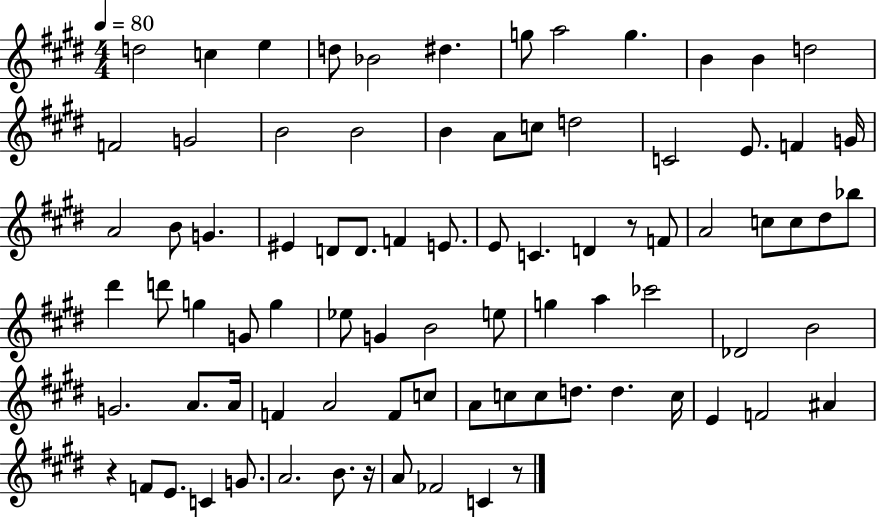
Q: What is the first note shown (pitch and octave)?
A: D5